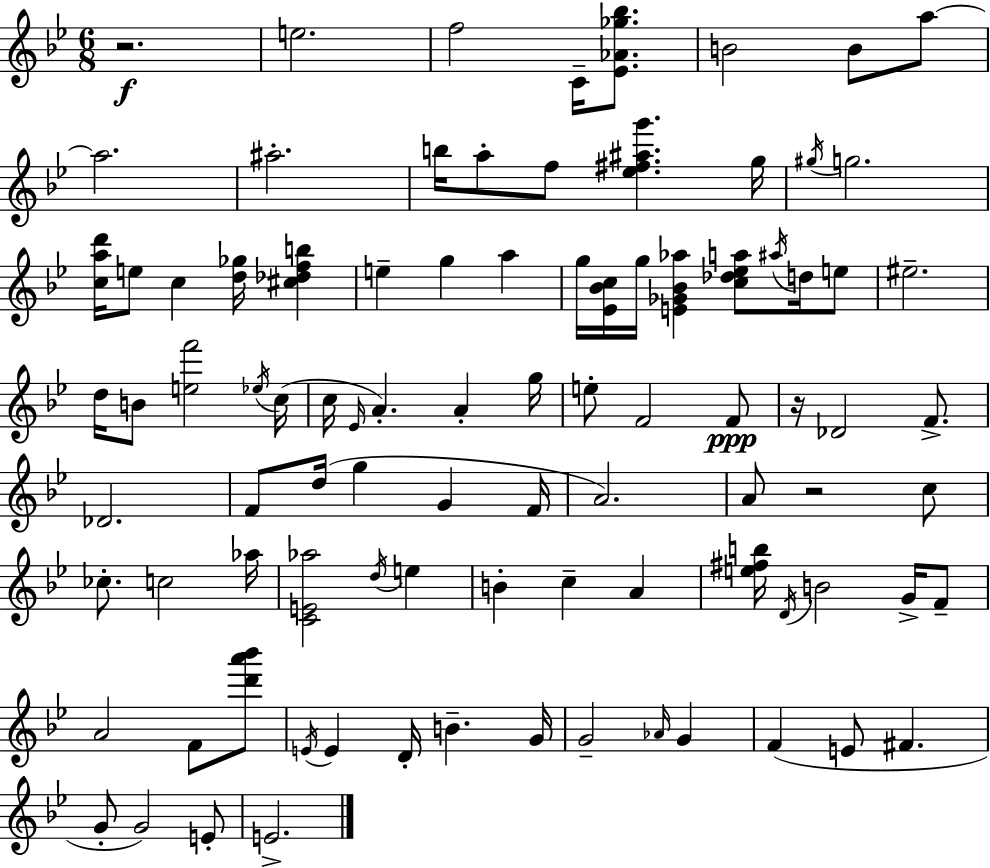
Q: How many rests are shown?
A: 3